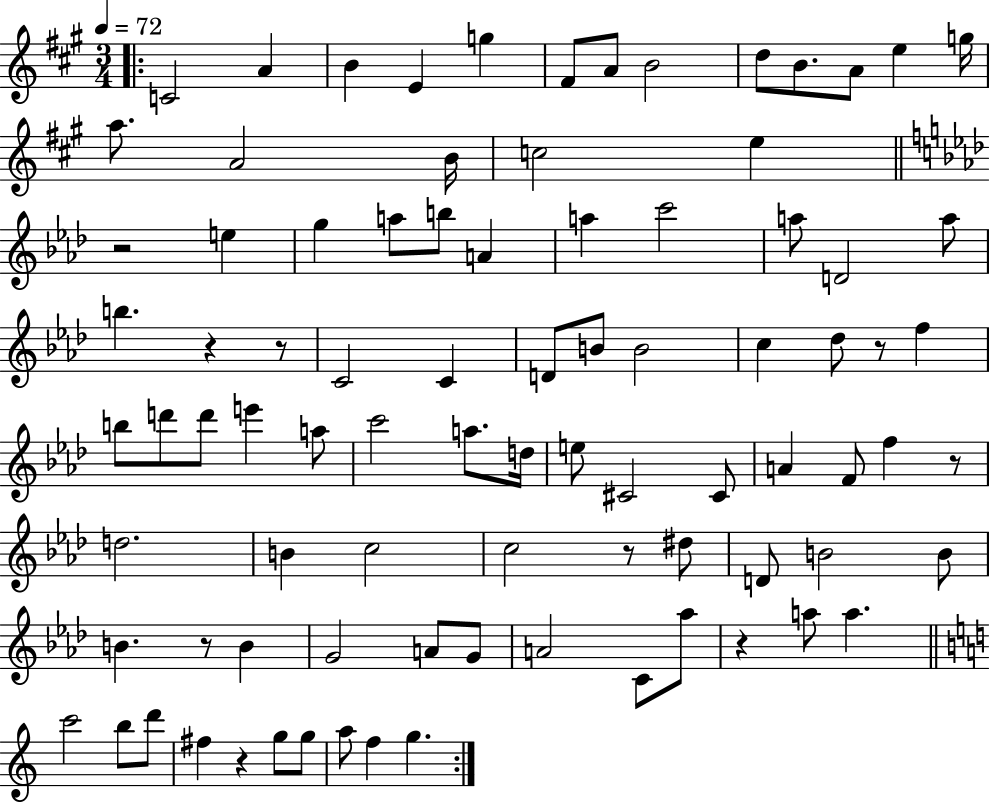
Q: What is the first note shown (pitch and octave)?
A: C4